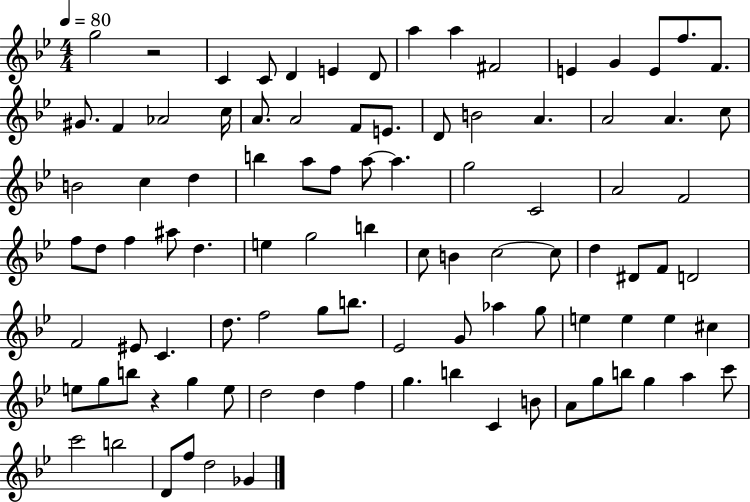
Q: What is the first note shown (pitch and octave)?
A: G5